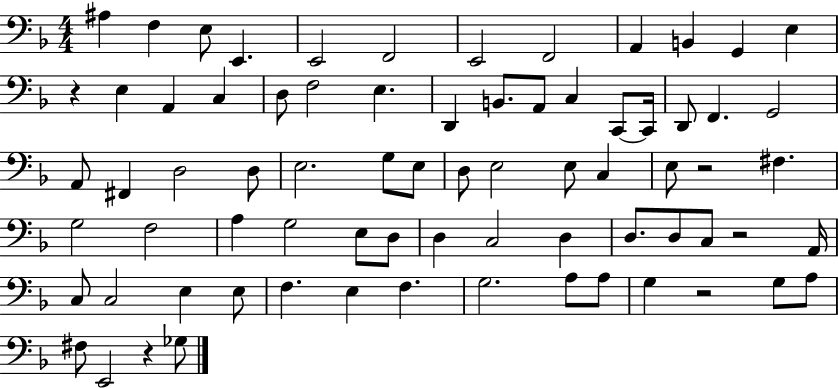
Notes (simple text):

A#3/q F3/q E3/e E2/q. E2/h F2/h E2/h F2/h A2/q B2/q G2/q E3/q R/q E3/q A2/q C3/q D3/e F3/h E3/q. D2/q B2/e. A2/e C3/q C2/e C2/s D2/e F2/q. G2/h A2/e F#2/q D3/h D3/e E3/h. G3/e E3/e D3/e E3/h E3/e C3/q E3/e R/h F#3/q. G3/h F3/h A3/q G3/h E3/e D3/e D3/q C3/h D3/q D3/e. D3/e C3/e R/h A2/s C3/e C3/h E3/q E3/e F3/q. E3/q F3/q. G3/h. A3/e A3/e G3/q R/h G3/e A3/e F#3/e E2/h R/q Gb3/e